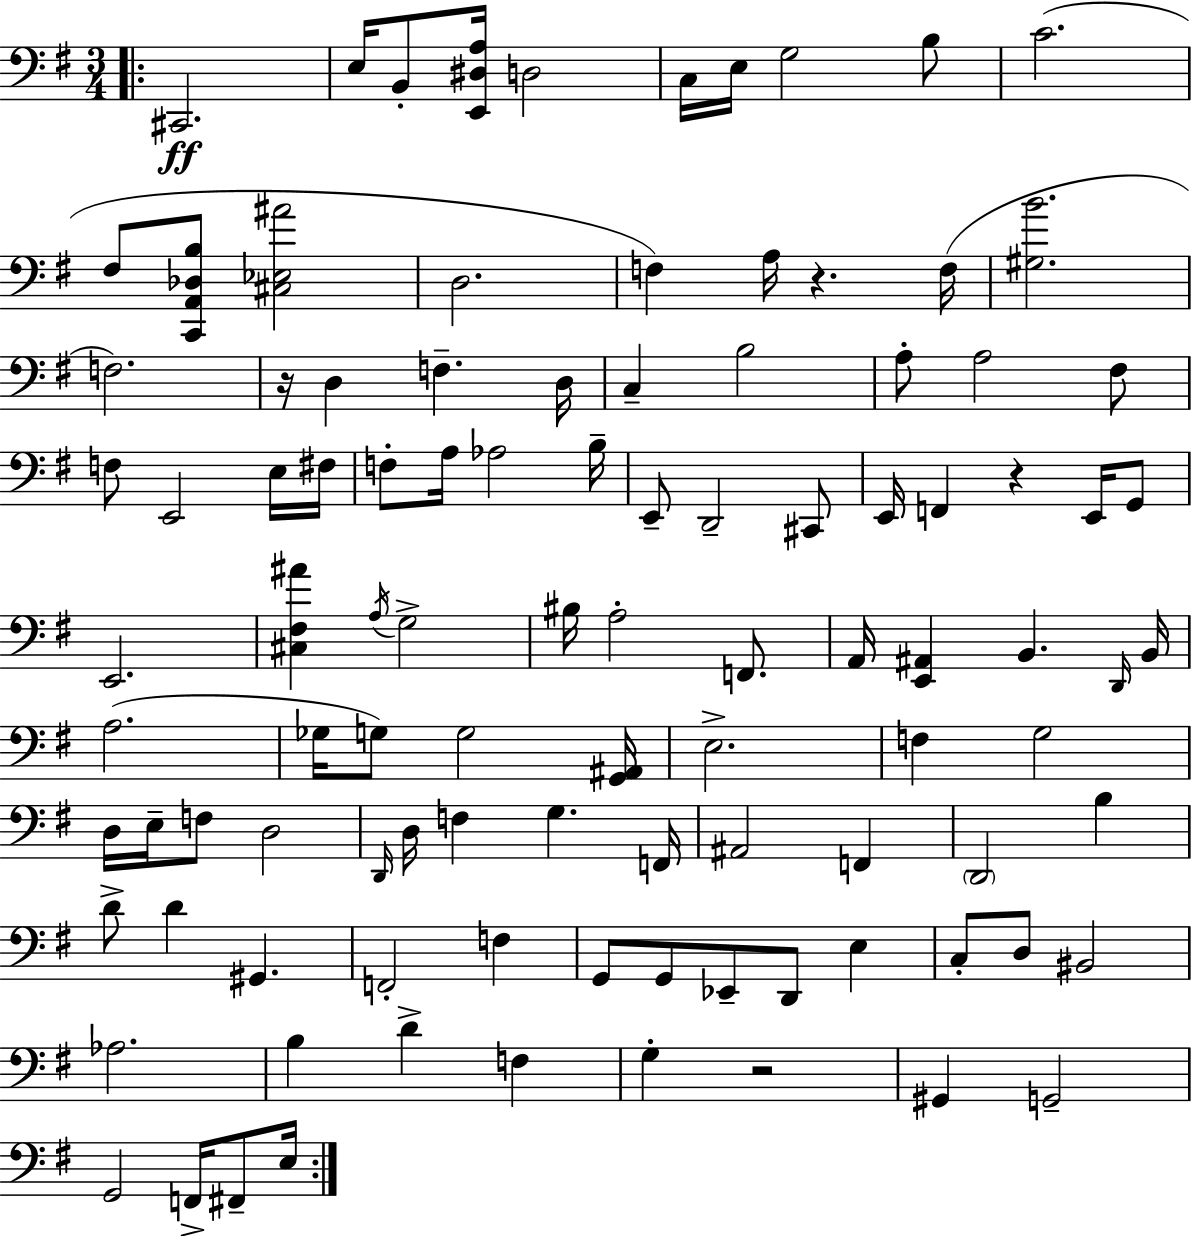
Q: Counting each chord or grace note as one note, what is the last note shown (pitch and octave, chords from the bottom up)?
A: E3